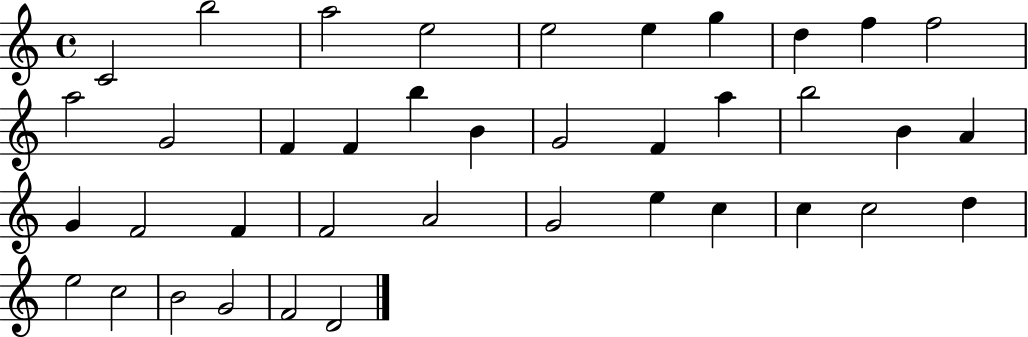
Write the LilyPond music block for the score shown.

{
  \clef treble
  \time 4/4
  \defaultTimeSignature
  \key c \major
  c'2 b''2 | a''2 e''2 | e''2 e''4 g''4 | d''4 f''4 f''2 | \break a''2 g'2 | f'4 f'4 b''4 b'4 | g'2 f'4 a''4 | b''2 b'4 a'4 | \break g'4 f'2 f'4 | f'2 a'2 | g'2 e''4 c''4 | c''4 c''2 d''4 | \break e''2 c''2 | b'2 g'2 | f'2 d'2 | \bar "|."
}